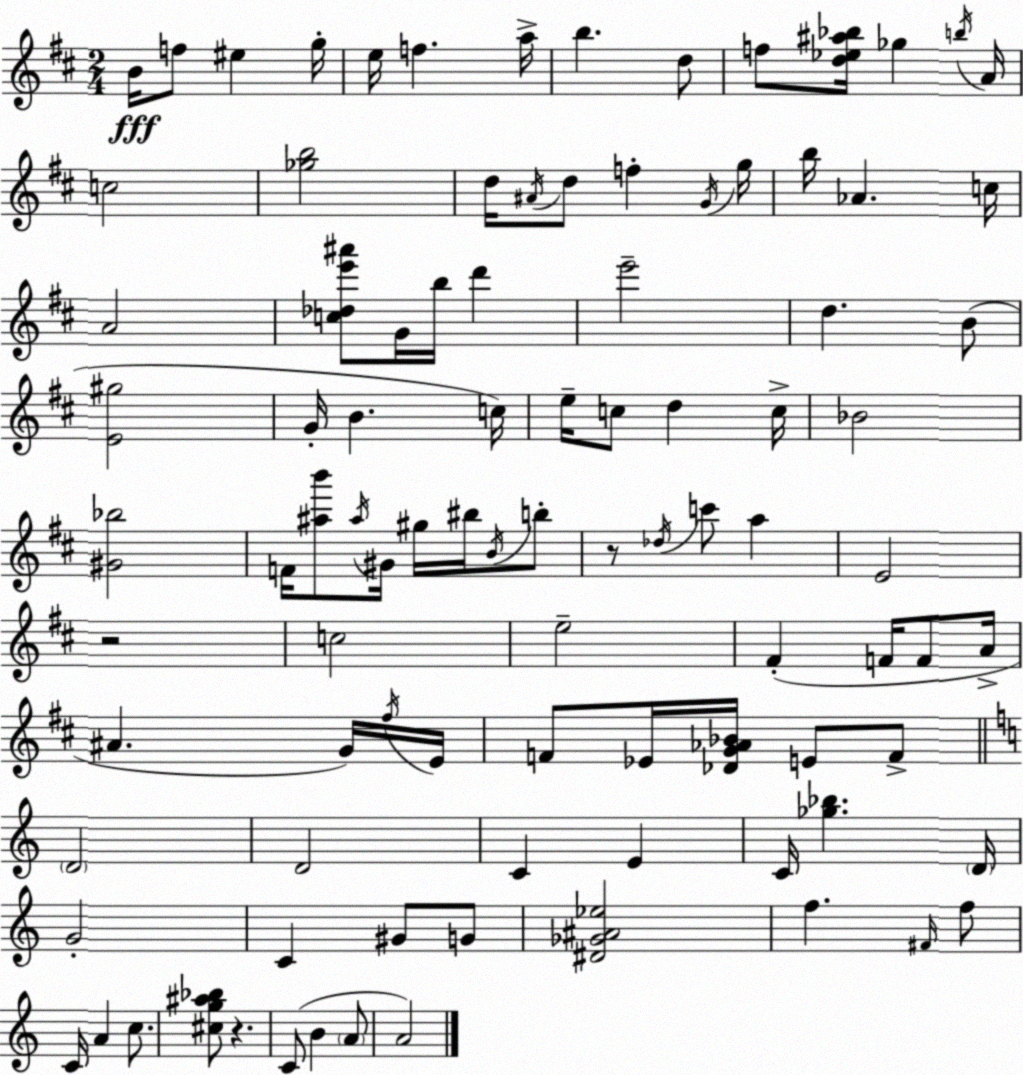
X:1
T:
M:2/4
L:1/8
K:D
!fff!B/2 =f ^e2 .g/2 | e/2 =f3 !accent!a/2 | b3 d | =f [d_e^a_b]/2 _g2 {/=b/2} =A/2 |
=c4 | [_gb]4 | d/2 {/^A/2} d .=f2 {/G/2} g/2 | b/2 _A3 =c/2 |
A4 | [=c_de'^a'] G/2 b/2 =d'2 | !tenuto!e'4 | d3 (B |
[E^g]4 | .G/2 B3 =c/2) | !tenuto!e/2 =c d2 !accent!=c/2 | _B4 |
[^G_b]4 | =F/2 [^ab'] {/^a/2} ^G/2 ^g/2 ^b/2 {/=B/2} .=b | z {/_d/2} =c' a2 | E4 |
z4 | =c4 | !tenuto!e4 | (.F2 =F/2 =F !accent!A/2 |
^A3 G/2) {/f/2} E/2 | =F _E/2 [_DG_A_B]/2 =E !accent!=F ||
K:C
D4 | D4 | C2 E2 | C/2 [_g_b]3 D/2 |
.G4 | C2 ^G =G | [^D_G^A_e]4 | f3 {^F/2} =f |
C/2 A2 c3/2 | [^cg^a_b] z3 | (C B2 A | A4) |]